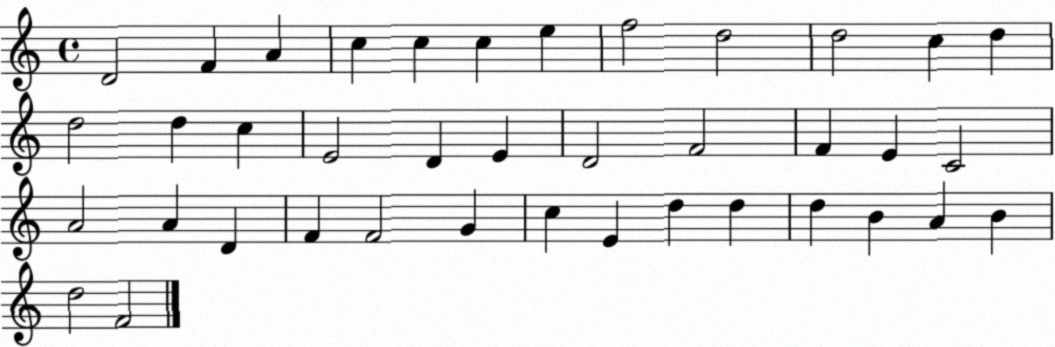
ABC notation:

X:1
T:
M:C
L:1/8
K:C
D4 F2 A2 | c2 c2 c2 e2 | f4 d4 | d4 c2 d2 |
d4 d2 c2 | E4 D2 E2 | D4 F4 | F2 E2 C4 |
A4 A2 D2 | F2 F4 G2 | c2 E2 d2 d2 | d2 B2 A2 B2 |
d4 F4 |]